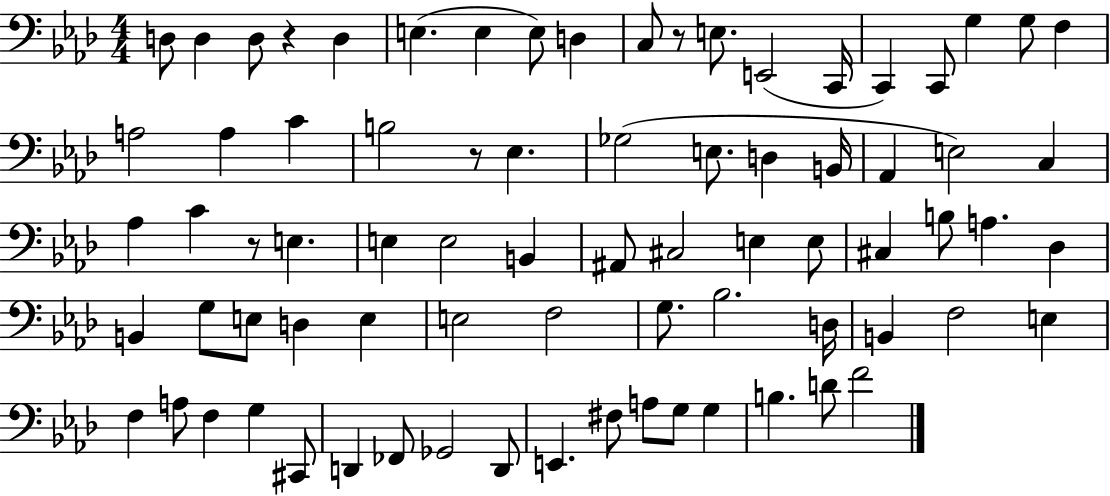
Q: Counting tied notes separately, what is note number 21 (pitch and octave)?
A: B3